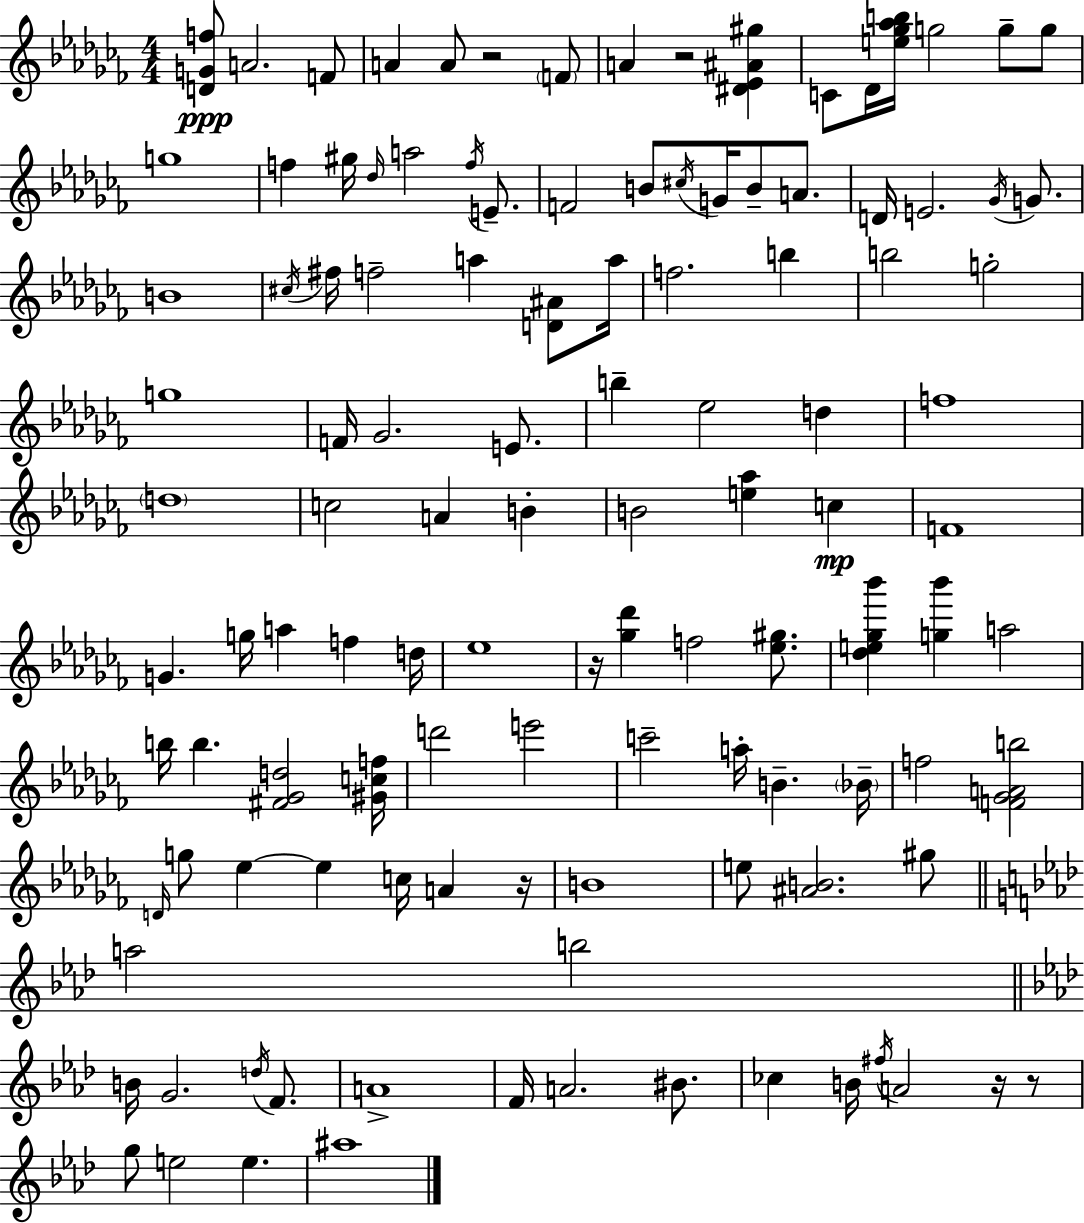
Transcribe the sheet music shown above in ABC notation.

X:1
T:
M:4/4
L:1/8
K:Abm
!ppp![=D=G=f] =A6 =F | =A2 =A z4 =F | =A2 z4 [^DE^A^g]2 | =C D/2 [=ega=b]/2 =g4 !tenuto!=g =g |
=g8 | =f2 ^g/2 {d/2} =a4 {/=f/2} !tenuto!=E3/2 | =F4 =B {/^c/2} =G/2 !tenuto!=B =A3/2 | =D/2 =E6 {/G/2} =G3/2 |
=B8 | {/^c/2} ^f/2 !tenuto!=f4 =a2 [=D^A] =a/2 | =f6 =b2 | =b4 .=g4 |
=g8 | =F/2 G6 =E3/2 | !tenuto!=b2 e4 =d2 | =f8 |
=d8 | =c4 =A2 .=B2 | =B4 [=ea]2 !mp!=c2 | =F8 |
=G3 =g/2 =a2 =f2 =d/2 | e8 | z/2 [gd']2 =f4 [e^g]3/2 | [d=egb']2 [=gb']2 =a4 |
=b/2 =b3 [^FG=d]4 [^G=c=f]/2 | =d'4 =e'4 | !tenuto!=c'4 .=a/2 !tenuto!=B3 !tenuto!_B/2 | =f4 [=FG=A=b]4 |
{=D/2} =g e2- e2 =c/2 =A2 z/2 | =B8 | =e [^A=B]6 ^g ||
K:Ab
=a4 =b4 ||
K:Ab
=B/2 G6 {/=d/2} F3/2 | !accent!=A8 | F/2 =A6 ^B3/2 | _c2 =B/2 {/^f/2} =A4 z/2 z |
g =e4 =e3 | ^a8 |]